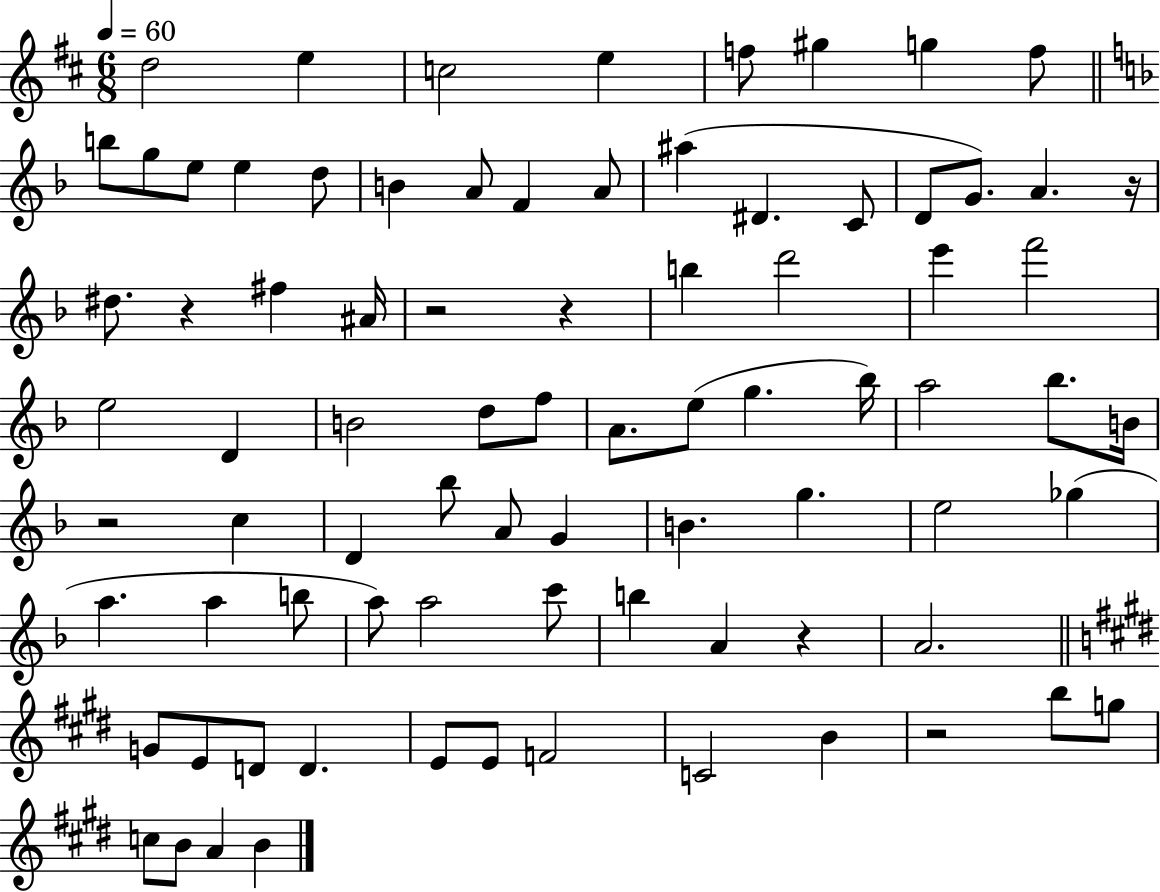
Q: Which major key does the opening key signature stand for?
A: D major